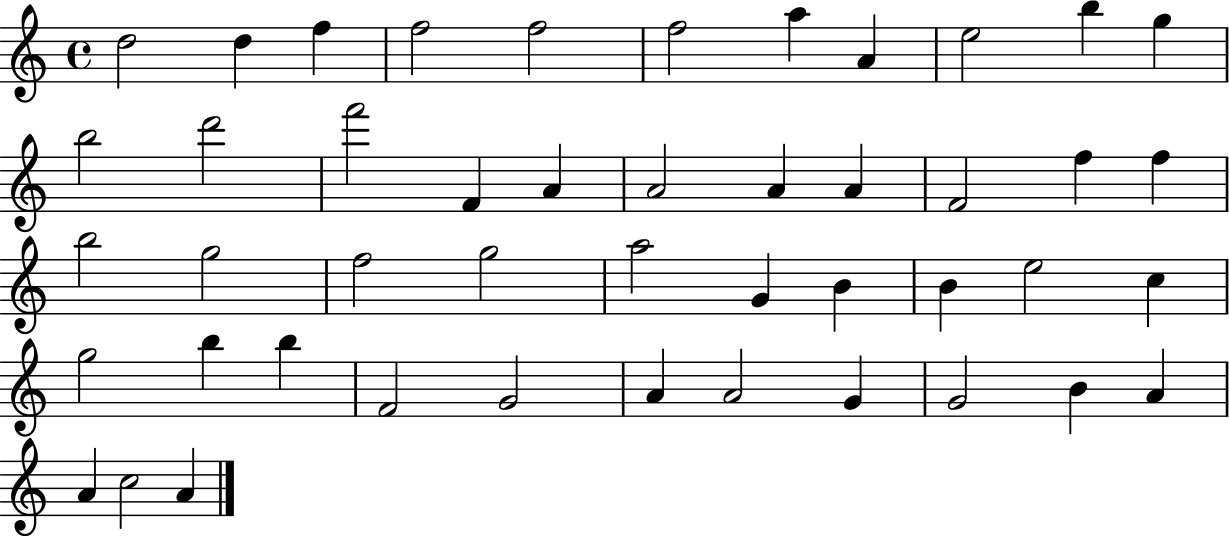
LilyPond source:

{
  \clef treble
  \time 4/4
  \defaultTimeSignature
  \key c \major
  d''2 d''4 f''4 | f''2 f''2 | f''2 a''4 a'4 | e''2 b''4 g''4 | \break b''2 d'''2 | f'''2 f'4 a'4 | a'2 a'4 a'4 | f'2 f''4 f''4 | \break b''2 g''2 | f''2 g''2 | a''2 g'4 b'4 | b'4 e''2 c''4 | \break g''2 b''4 b''4 | f'2 g'2 | a'4 a'2 g'4 | g'2 b'4 a'4 | \break a'4 c''2 a'4 | \bar "|."
}